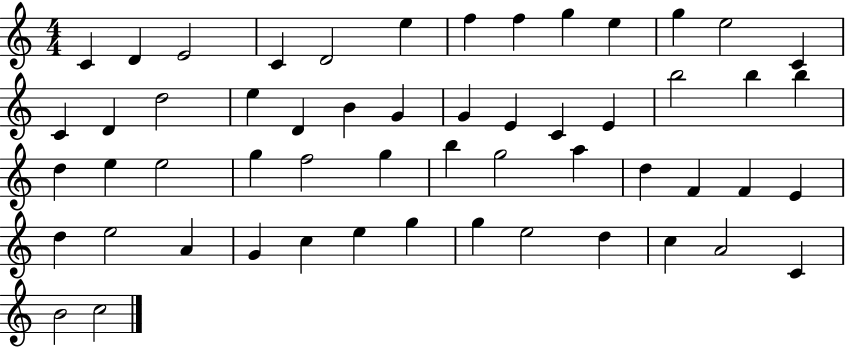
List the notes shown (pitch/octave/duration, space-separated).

C4/q D4/q E4/h C4/q D4/h E5/q F5/q F5/q G5/q E5/q G5/q E5/h C4/q C4/q D4/q D5/h E5/q D4/q B4/q G4/q G4/q E4/q C4/q E4/q B5/h B5/q B5/q D5/q E5/q E5/h G5/q F5/h G5/q B5/q G5/h A5/q D5/q F4/q F4/q E4/q D5/q E5/h A4/q G4/q C5/q E5/q G5/q G5/q E5/h D5/q C5/q A4/h C4/q B4/h C5/h